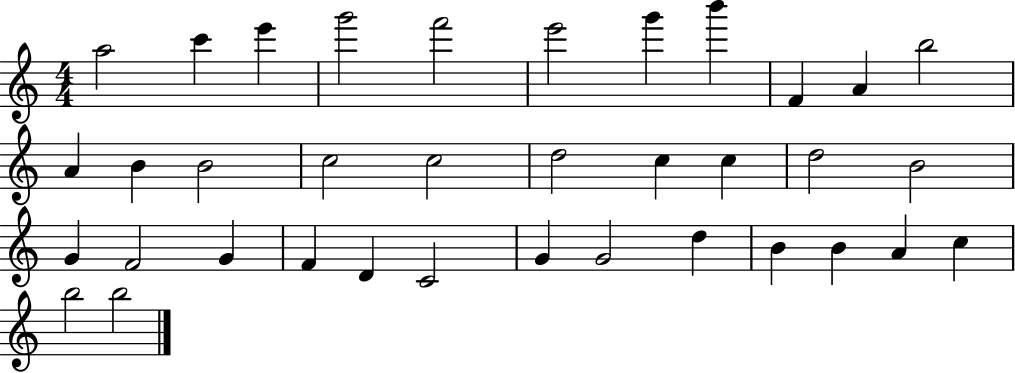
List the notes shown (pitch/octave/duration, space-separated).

A5/h C6/q E6/q G6/h F6/h E6/h G6/q B6/q F4/q A4/q B5/h A4/q B4/q B4/h C5/h C5/h D5/h C5/q C5/q D5/h B4/h G4/q F4/h G4/q F4/q D4/q C4/h G4/q G4/h D5/q B4/q B4/q A4/q C5/q B5/h B5/h